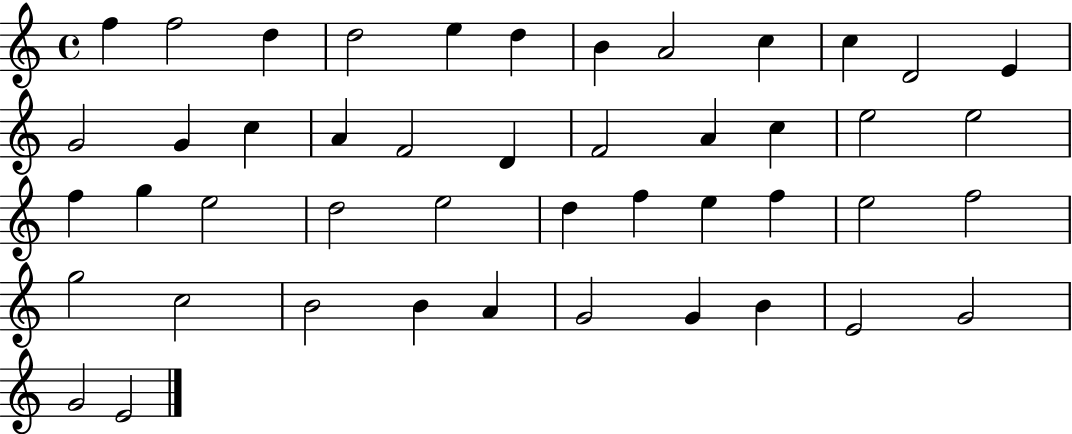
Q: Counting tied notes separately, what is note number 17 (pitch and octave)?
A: F4